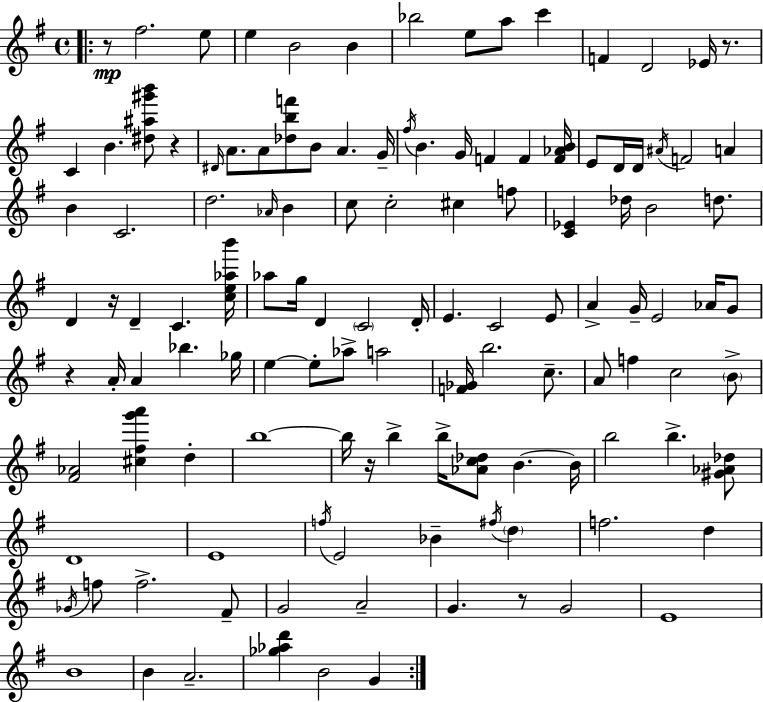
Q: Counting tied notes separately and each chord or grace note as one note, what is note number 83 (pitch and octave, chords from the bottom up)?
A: B5